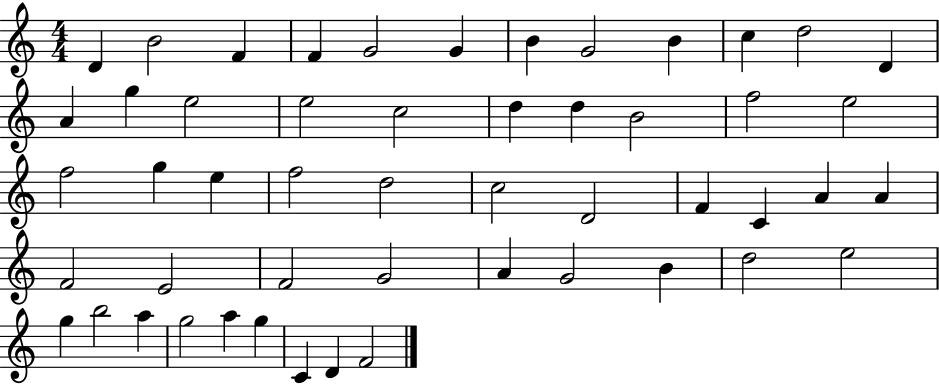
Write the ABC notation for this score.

X:1
T:
M:4/4
L:1/8
K:C
D2 B4 F2 | F2 G4 G2 | B2 G4 B2 | c2 d4 D2 |
A2 g2 e4 | e4 c4 | d2 d2 B4 | f4 e4 |
f4 g2 e2 | f4 d4 | c4 D4 | F2 C2 A2 A2 |
F4 E4 | F4 G4 | A2 G4 B2 | d4 e4 |
g2 b4 a2 | g4 a2 g2 | C2 D2 F4 |]